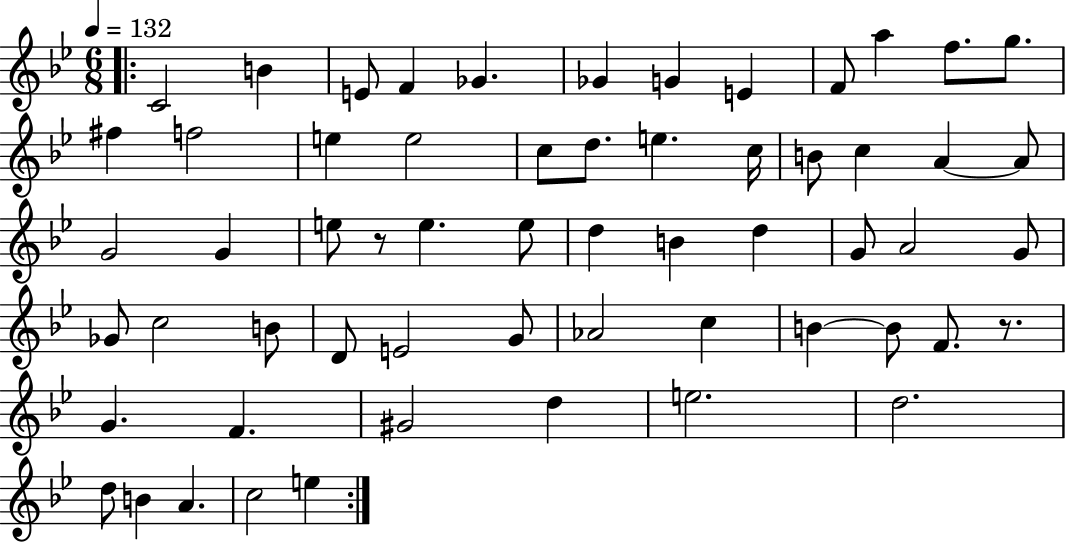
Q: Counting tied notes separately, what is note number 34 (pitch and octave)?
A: A4